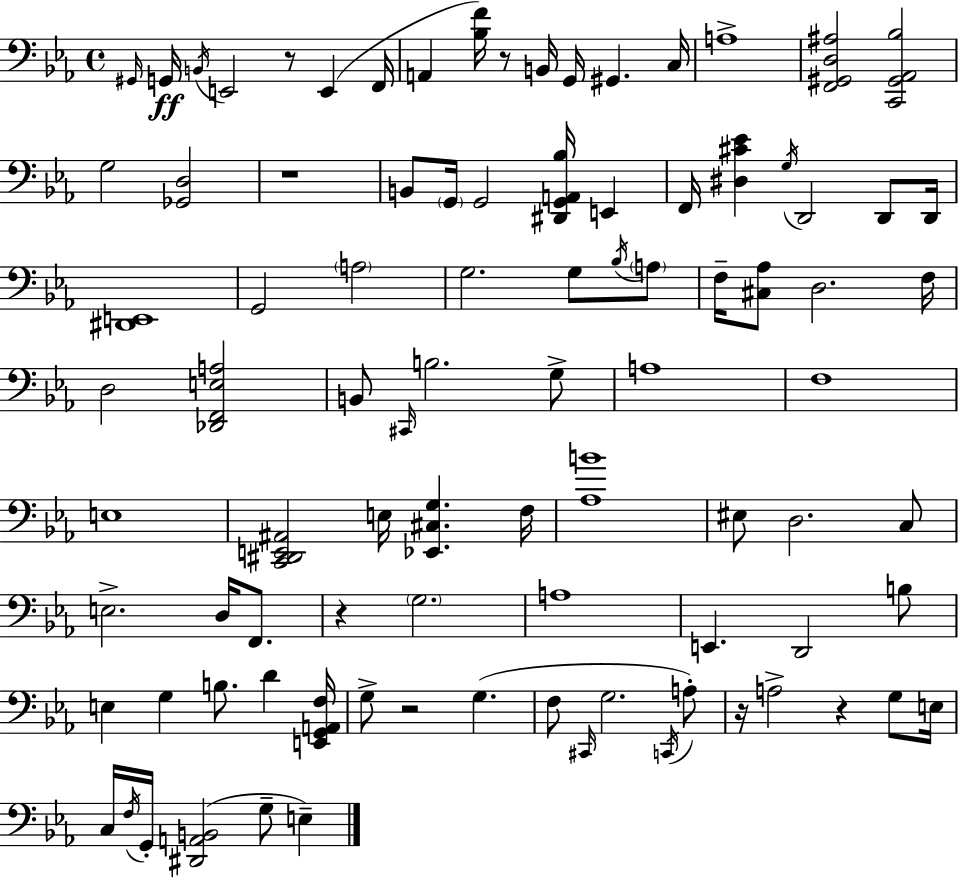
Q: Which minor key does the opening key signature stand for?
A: C minor